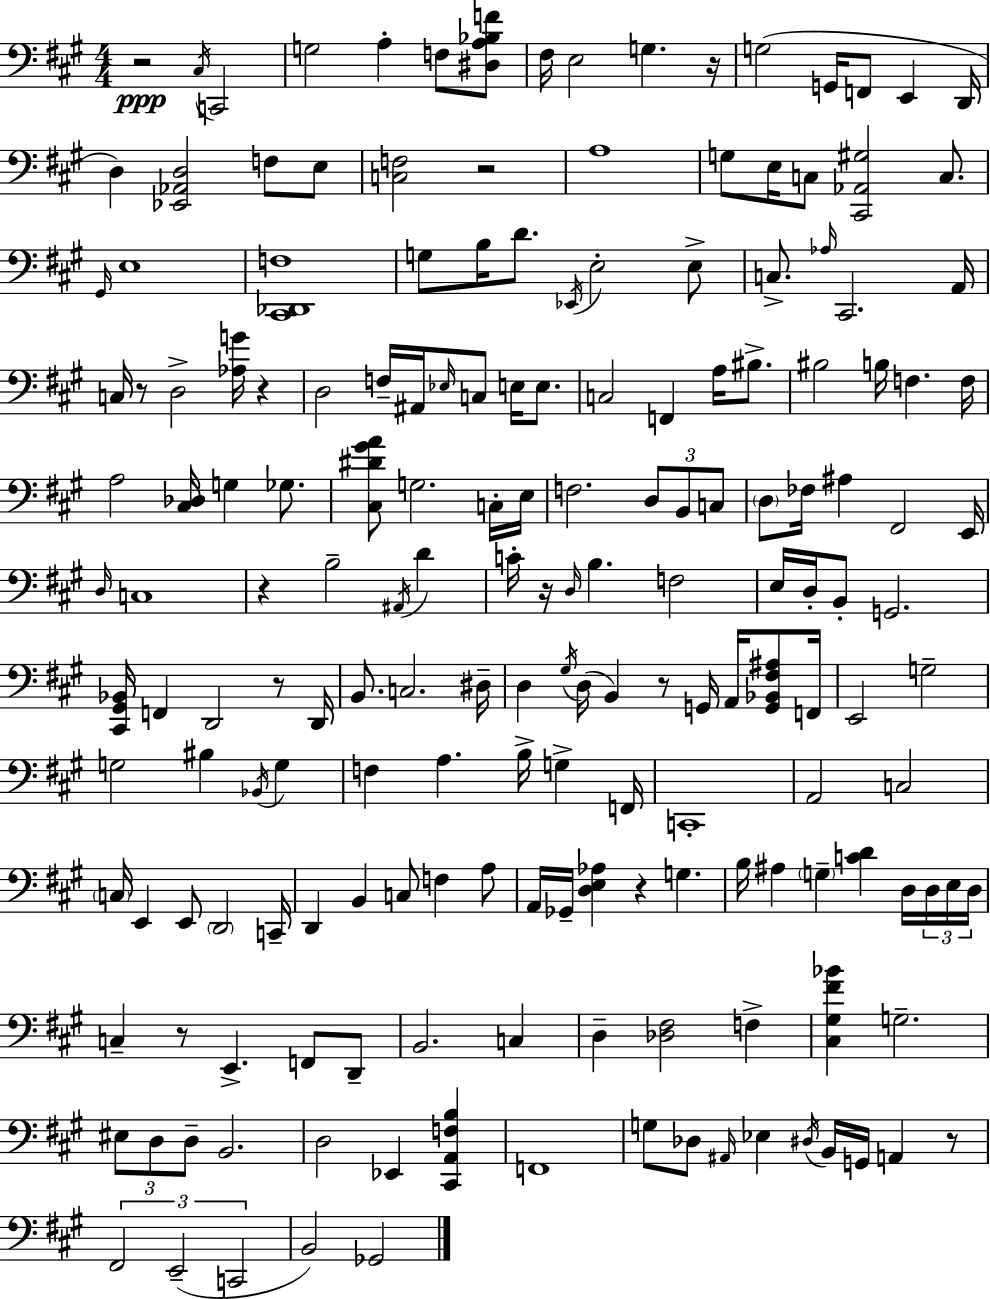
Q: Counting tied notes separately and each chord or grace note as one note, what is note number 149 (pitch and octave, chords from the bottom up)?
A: E#3